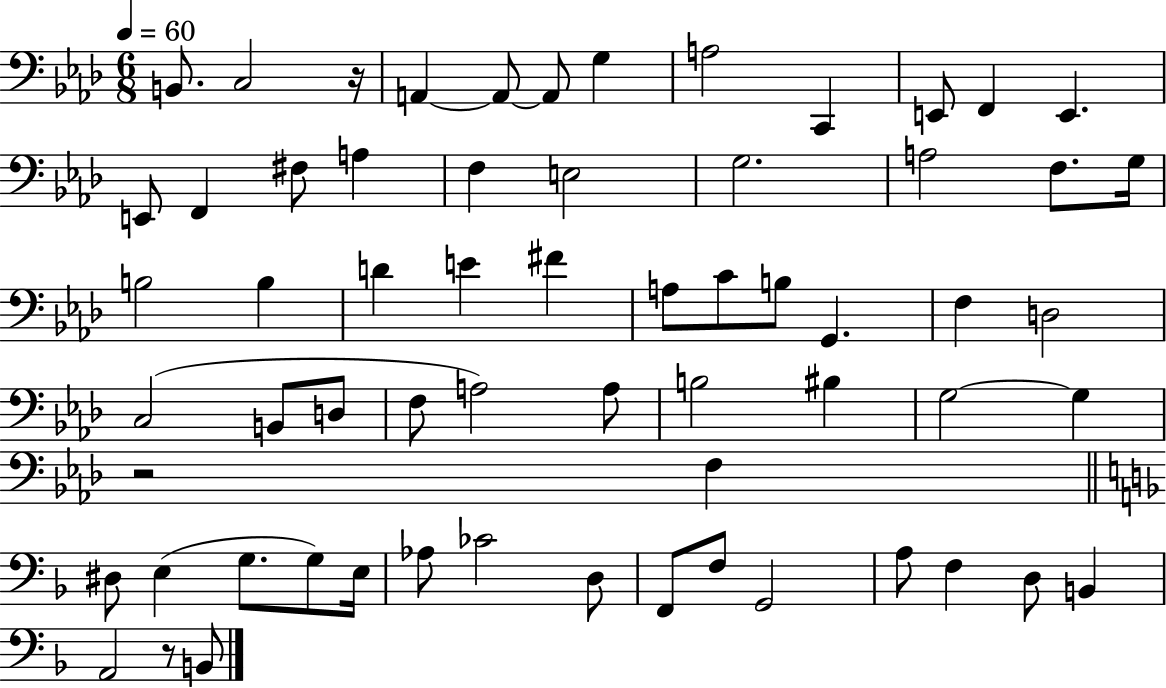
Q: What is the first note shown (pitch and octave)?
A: B2